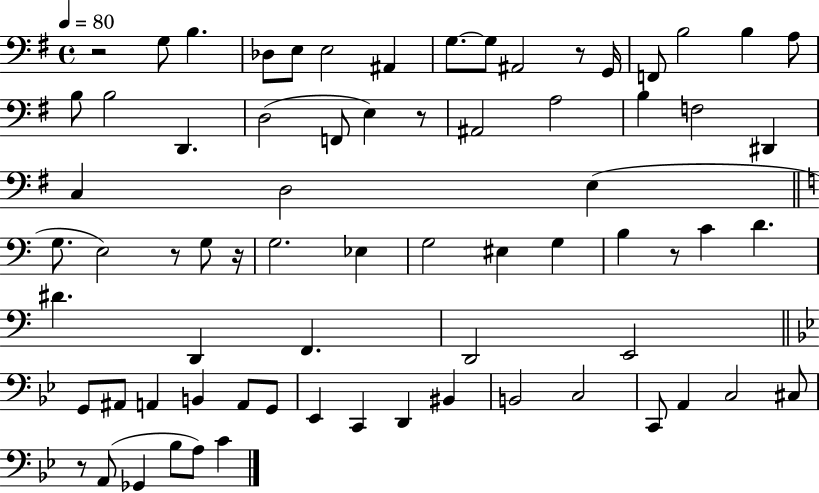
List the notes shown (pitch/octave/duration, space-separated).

R/h G3/e B3/q. Db3/e E3/e E3/h A#2/q G3/e. G3/e A#2/h R/e G2/s F2/e B3/h B3/q A3/e B3/e B3/h D2/q. D3/h F2/e E3/q R/e A#2/h A3/h B3/q F3/h D#2/q C3/q D3/h E3/q G3/e. E3/h R/e G3/e R/s G3/h. Eb3/q G3/h E#3/q G3/q B3/q R/e C4/q D4/q. D#4/q. D2/q F2/q. D2/h E2/h G2/e A#2/e A2/q B2/q A2/e G2/e Eb2/q C2/q D2/q B#2/q B2/h C3/h C2/e A2/q C3/h C#3/e R/e A2/e Gb2/q Bb3/e A3/e C4/q